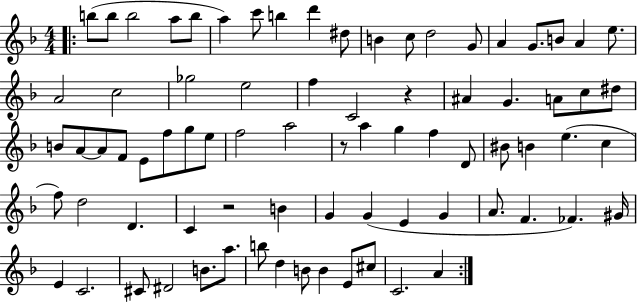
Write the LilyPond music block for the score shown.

{
  \clef treble
  \numericTimeSignature
  \time 4/4
  \key f \major
  \repeat volta 2 { \bar ".|:" b''8( b''8 b''2 a''8 b''8 | a''4) c'''8 b''4 d'''4 dis''8 | b'4 c''8 d''2 g'8 | a'4 g'8. b'8 a'4 e''8. | \break a'2 c''2 | ges''2 e''2 | f''4 c'2 r4 | ais'4 g'4. a'8 c''8 dis''8 | \break b'8 a'8~ a'8 f'8 e'8 f''8 g''8 e''8 | f''2 a''2 | r8 a''4 g''4 f''4 d'8 | bis'8 b'4 e''4.( c''4 | \break f''8) d''2 d'4. | c'4 r2 b'4 | g'4 g'4( e'4 g'4 | a'8. f'4. fes'4.) gis'16 | \break e'4 c'2. | cis'8 dis'2 b'8. a''8. | b''8 d''4 b'8 b'4 e'8 cis''8 | c'2. a'4 | \break }
}